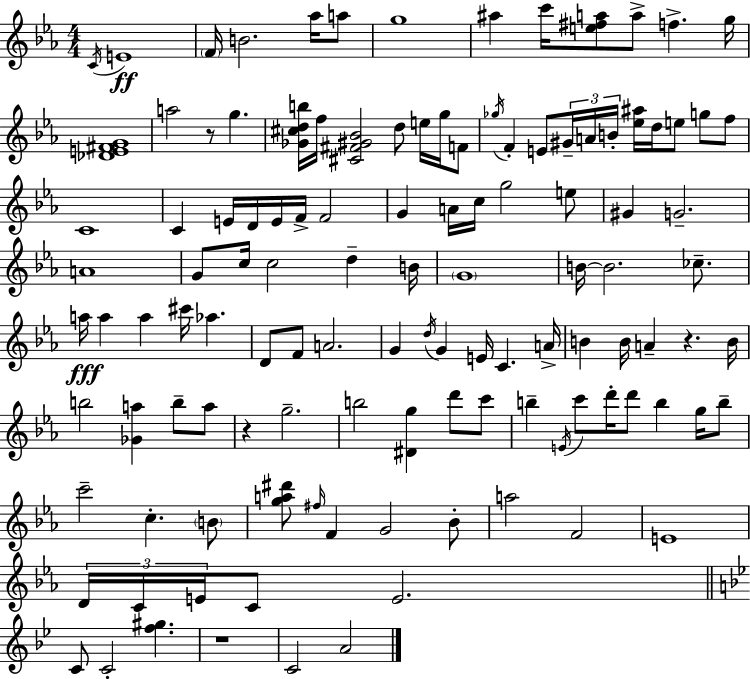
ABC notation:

X:1
T:
M:4/4
L:1/8
K:Cm
{/C/2} !ff!=E8 | F/2 =B6 a/2 =a | g8 | ^a2 c'/2 [=e^f=a] !accent!=a !accent!=f3 g/2 |
[_D=E^FG]8 | =a4 z g3 | [_G^cd=b]/2 f/2 [^C^F^G_B]4 d =e/2 =g/2 =F | {/_g/2} .F2 =E (3!tenuto!^G/2 =A/2 .=B/2 [_e^a]/2 d/2 =e =g f |
C8 | C2 =E/2 D/2 =E/2 !accent!F/2 F4 | G2 =A/2 c/2 g4 =e | ^G2 !tenuto!=G6 |
=A8 | G c/2 c4 !tenuto!d2 =B/2 | G8 | =B/2- =B6 !tenuto!_c3/2 |
!fff!=a/2 =a2 =a2 ^c'/2 _a3 | D F =A6 | G2 {/d/2} G2 =E/2 C3 !accent!=A/2 | =B2 =B/2 !tenuto!=A2 z3 =B/2 |
=b4 [_G=a]2 !tenuto!=b =a | z2 !tenuto!g6 | =b4 [^Dg]2 =d' c' | !tenuto!=b2 {/=E/2} c' .d'/2 d' =b2 g/2 !tenuto!=b |
!tenuto!c'4 .c3 =B | [g=a^d'] {^f/2} =F2 G4 .B | =a4 F4 | =E8 |
(3D/2 C/2 =E/2 C =E6 ||
K:Bb
C .C4 [f^g]3 | z8 | C4 A4 |]